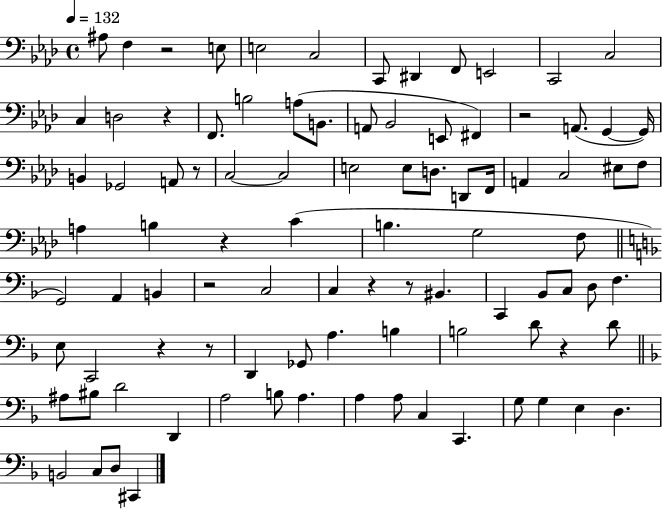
{
  \clef bass
  \time 4/4
  \defaultTimeSignature
  \key aes \major
  \tempo 4 = 132
  ais8 f4 r2 e8 | e2 c2 | c,8 dis,4 f,8 e,2 | c,2 c2 | \break c4 d2 r4 | f,8. b2 a8( b,8. | a,8 bes,2 e,8 fis,4) | r2 a,8.( g,4~ g,16) | \break b,4 ges,2 a,8 r8 | c2~ c2 | e2 e8 d8. d,8 f,16 | a,4 c2 eis8 f8 | \break a4 b4 r4 c'4( | b4. g2 f8 | \bar "||" \break \key d \minor g,2) a,4 b,4 | r2 c2 | c4 r4 r8 bis,4. | c,4 bes,8 c8 d8 f4. | \break e8 c,2 r4 r8 | d,4 ges,8 a4. b4 | b2 d'8 r4 d'8 | \bar "||" \break \key d \minor ais8 bis8 d'2 d,4 | a2 b8 a4. | a4 a8 c4 c,4. | g8 g4 e4 d4. | \break b,2 c8 d8 cis,4 | \bar "|."
}